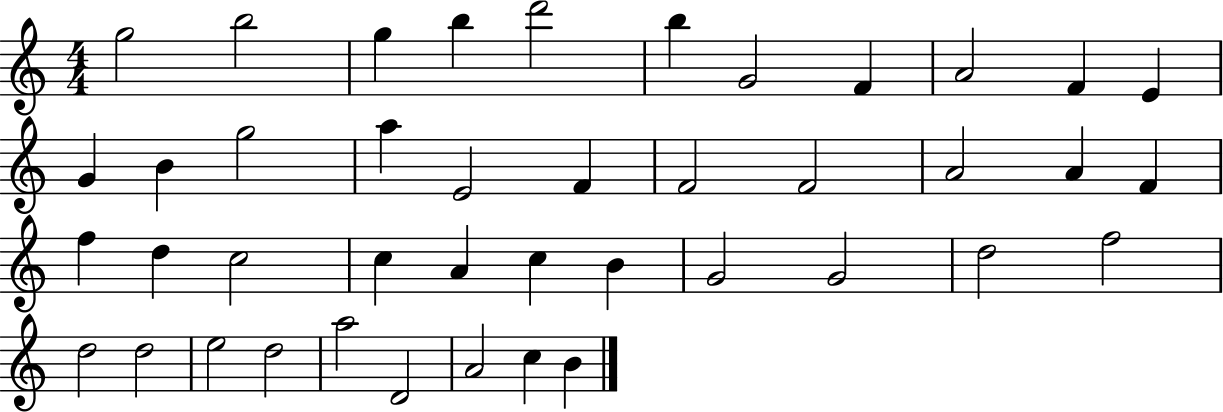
G5/h B5/h G5/q B5/q D6/h B5/q G4/h F4/q A4/h F4/q E4/q G4/q B4/q G5/h A5/q E4/h F4/q F4/h F4/h A4/h A4/q F4/q F5/q D5/q C5/h C5/q A4/q C5/q B4/q G4/h G4/h D5/h F5/h D5/h D5/h E5/h D5/h A5/h D4/h A4/h C5/q B4/q